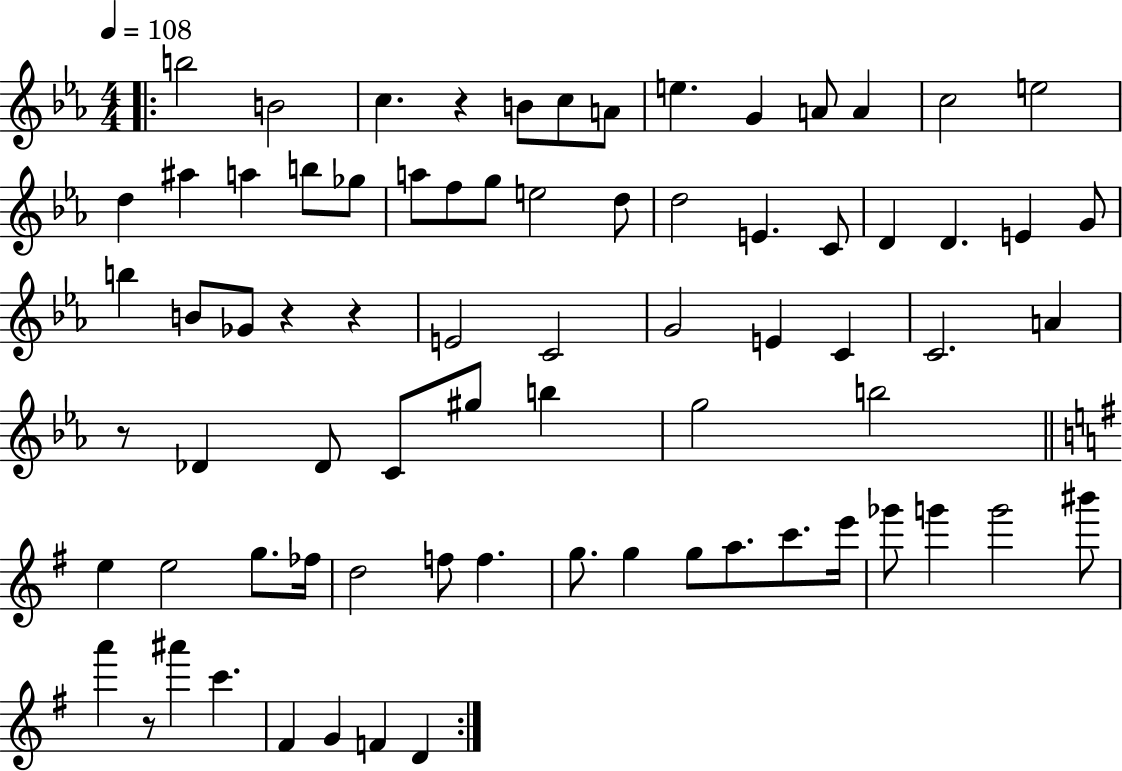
X:1
T:
M:4/4
L:1/8
Q:1/4=108
K:Eb
|: =b4 =B4 | c3 z2 =B c =A | =e3 G2 =A =A2 | c4 =e4 |
d2 ^a2 =a2 =b _g | =a f g =e4 d | d4 =E3 C | D2 D3 =E2 G |
=b2 =B _G z2 z2 | =E4 C4 | G4 =E2 C2 | C6 =A2 |
z _D2 _D C ^g =b2 | g4 =b4 ||
K:Em
e2 e4 g3/2 _f/2 | d4 =f =f3 | g3/2 g2 g a3/2 c'3/2 e'/2 | _g' =g'2 =g'4 ^b' |
a'2 z ^a'2 c'3 | F2 G2 =F2 D2 :|